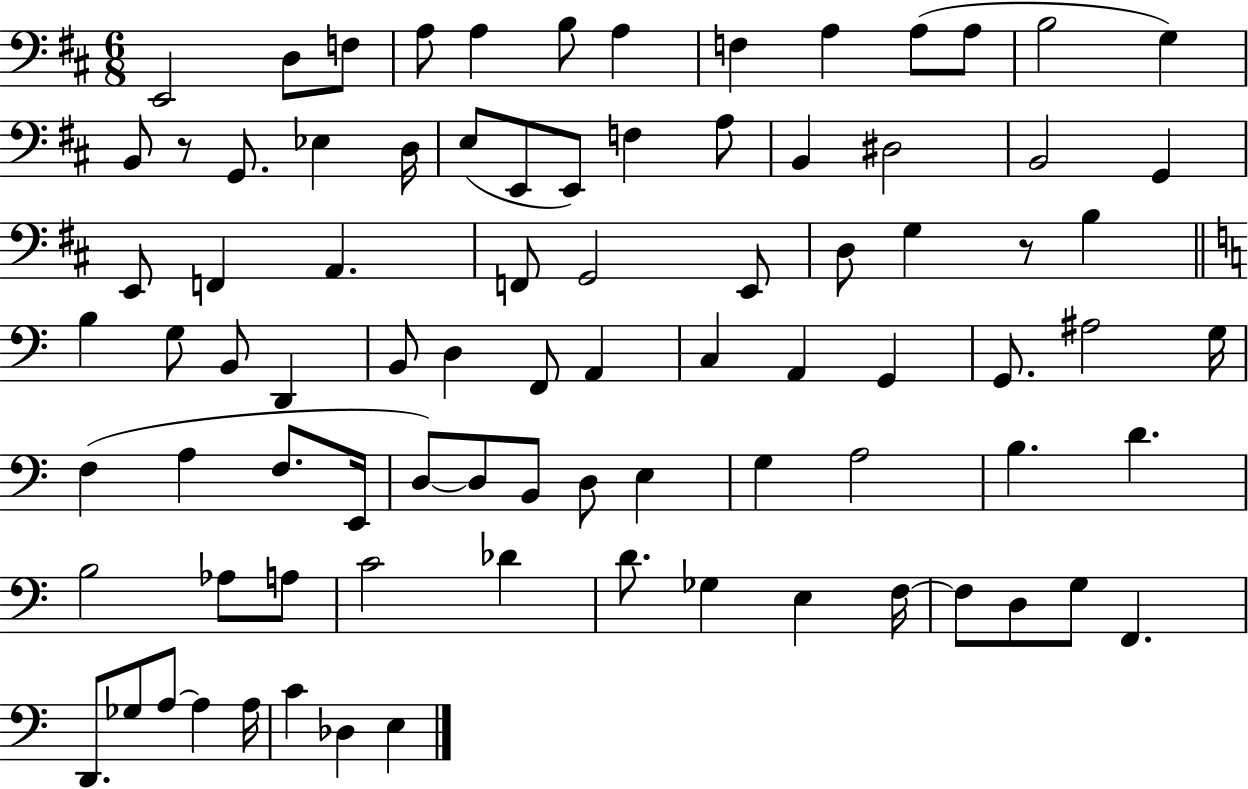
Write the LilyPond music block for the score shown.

{
  \clef bass
  \numericTimeSignature
  \time 6/8
  \key d \major
  e,2 d8 f8 | a8 a4 b8 a4 | f4 a4 a8( a8 | b2 g4) | \break b,8 r8 g,8. ees4 d16 | e8( e,8 e,8) f4 a8 | b,4 dis2 | b,2 g,4 | \break e,8 f,4 a,4. | f,8 g,2 e,8 | d8 g4 r8 b4 | \bar "||" \break \key a \minor b4 g8 b,8 d,4 | b,8 d4 f,8 a,4 | c4 a,4 g,4 | g,8. ais2 g16 | \break f4( a4 f8. e,16 | d8~) d8 b,8 d8 e4 | g4 a2 | b4. d'4. | \break b2 aes8 a8 | c'2 des'4 | d'8. ges4 e4 f16~ | f8 d8 g8 f,4. | \break d,8. ges8 a8~ a4 a16 | c'4 des4 e4 | \bar "|."
}